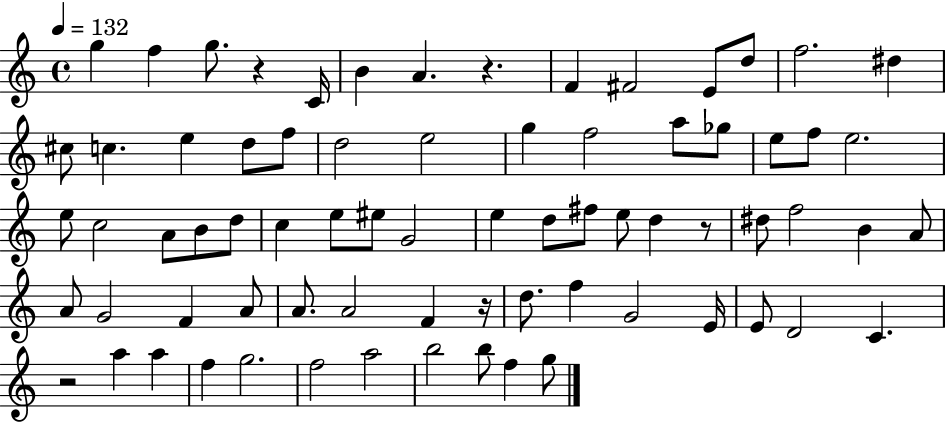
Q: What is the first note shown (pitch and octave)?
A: G5